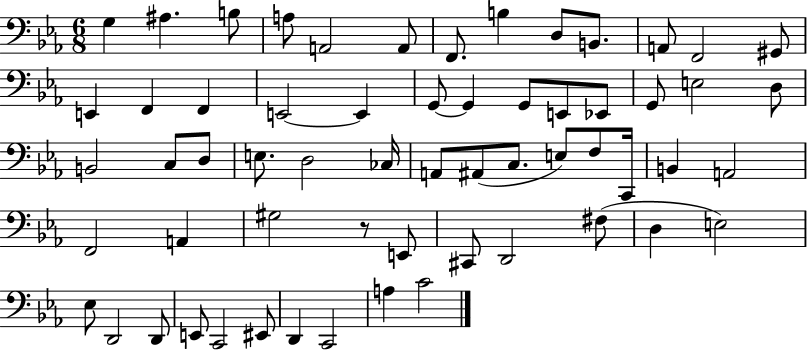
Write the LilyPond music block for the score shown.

{
  \clef bass
  \numericTimeSignature
  \time 6/8
  \key ees \major
  g4 ais4. b8 | a8 a,2 a,8 | f,8. b4 d8 b,8. | a,8 f,2 gis,8 | \break e,4 f,4 f,4 | e,2~ e,4 | g,8~ g,4 g,8 e,8 ees,8 | g,8 e2 d8 | \break b,2 c8 d8 | e8. d2 ces16 | a,8 ais,8( c8. e8) f8 c,16 | b,4 a,2 | \break f,2 a,4 | gis2 r8 e,8 | cis,8 d,2 fis8( | d4 e2) | \break ees8 d,2 d,8 | e,8 c,2 eis,8 | d,4 c,2 | a4 c'2 | \break \bar "|."
}